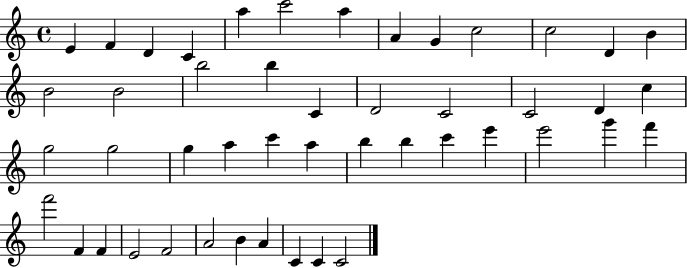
E4/q F4/q D4/q C4/q A5/q C6/h A5/q A4/q G4/q C5/h C5/h D4/q B4/q B4/h B4/h B5/h B5/q C4/q D4/h C4/h C4/h D4/q C5/q G5/h G5/h G5/q A5/q C6/q A5/q B5/q B5/q C6/q E6/q E6/h G6/q F6/q F6/h F4/q F4/q E4/h F4/h A4/h B4/q A4/q C4/q C4/q C4/h